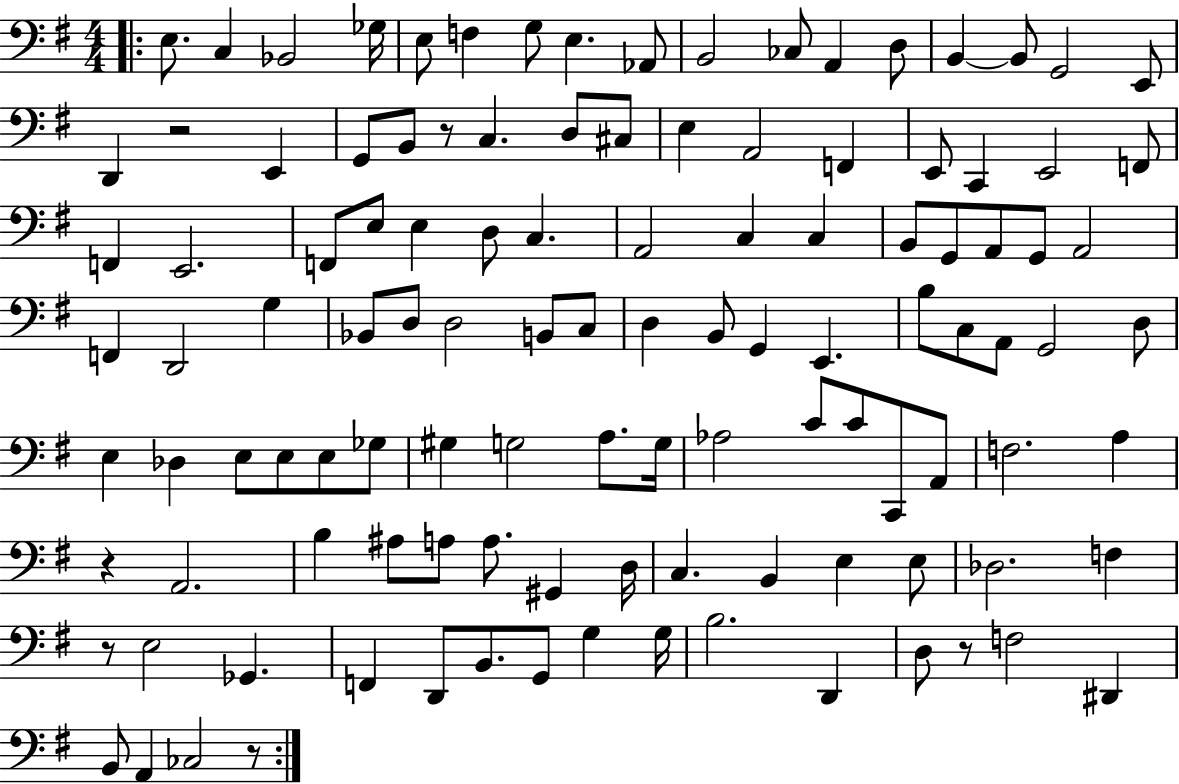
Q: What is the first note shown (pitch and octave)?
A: E3